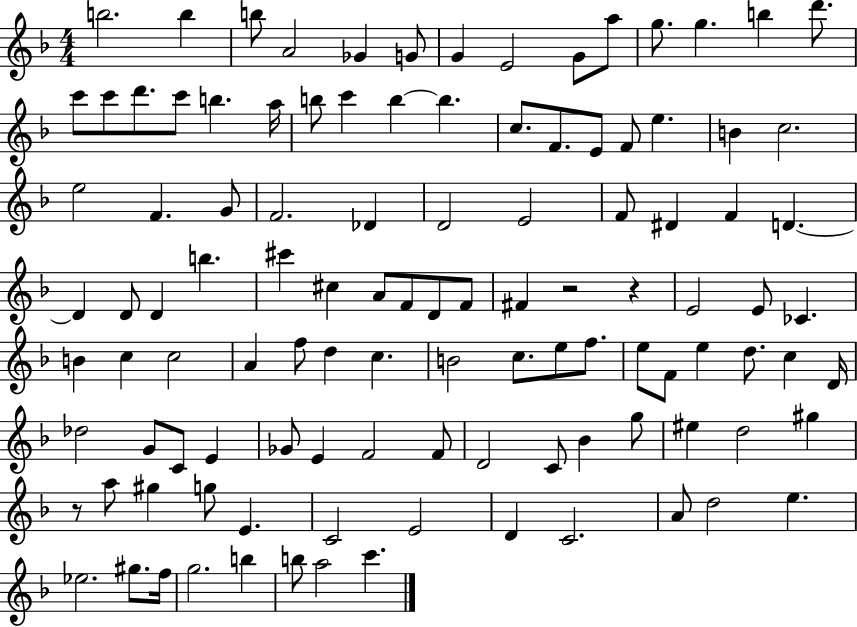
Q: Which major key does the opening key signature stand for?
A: F major